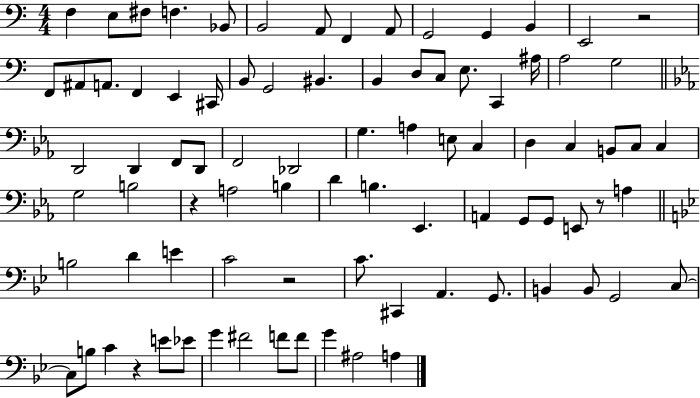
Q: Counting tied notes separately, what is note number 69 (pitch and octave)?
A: C3